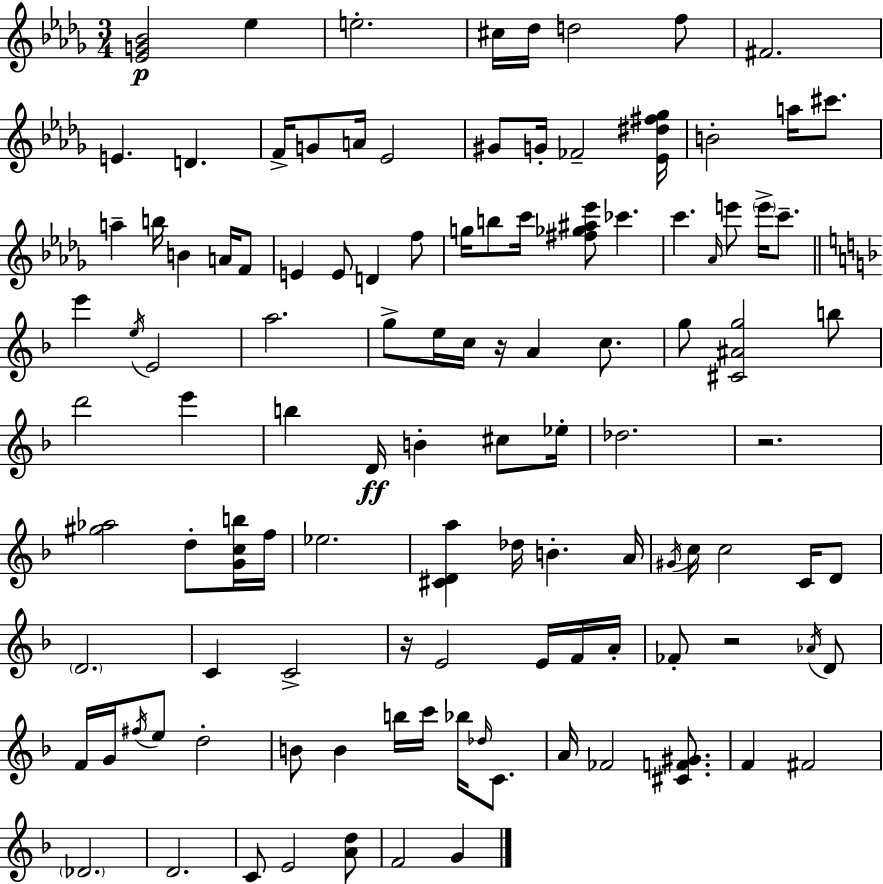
X:1
T:
M:3/4
L:1/8
K:Bbm
!p![E=GB]4 e2 | .=e6 | ^c/2 d/2 =d4 f | ^F6 |
=E3 =D3 | !accent!F/2 =G =A/2 E4 | ^G .=G/2 !tenuto!_F4 [E^d^f_g]/2 | .=B4 =a/2 ^c'3/2 |
!tenuto!=a2 =b/2 =B2 =A/2 F | =E2 =E =D2 f | =g/2 =b c'/2 [^f_g^ae'] _c'3 | c'3 {A/2} =e' !accent!=e'/2 !tenuto!c'3/2 ||
K:F
e'2 {/e/2} E4 | a6 | !accent!g e/2 c/2 z/2 A2 c3/2 | g [^C^Ag]4 =b |
d'4 e'2 | =b2 !ff!D/2 .=B2 ^c ._e/2 | _d6 | z6 |
[^g_a]4 .d [=Gc=b]/2 f/2 | _e6 | [^CDa]2 _d/2 .=B3 A/2 | {/^G/2} c/2 c4 C/2 D |
D6 | C2 !accent!C4 | z/2 E4 E/2 F/2 .A/2 | ._F z4 {/_A/2} D |
F/2 G/2 {/^f/2} e .d4 | =B =B2 =b/2 c'/2 _b/2 {_d/2} C3/2 | A/2 _F4 [^C=F^G]3/2 | F2 ^F4 |
_D6 | D6 | C E4 [Ad] | F4 G2 |]